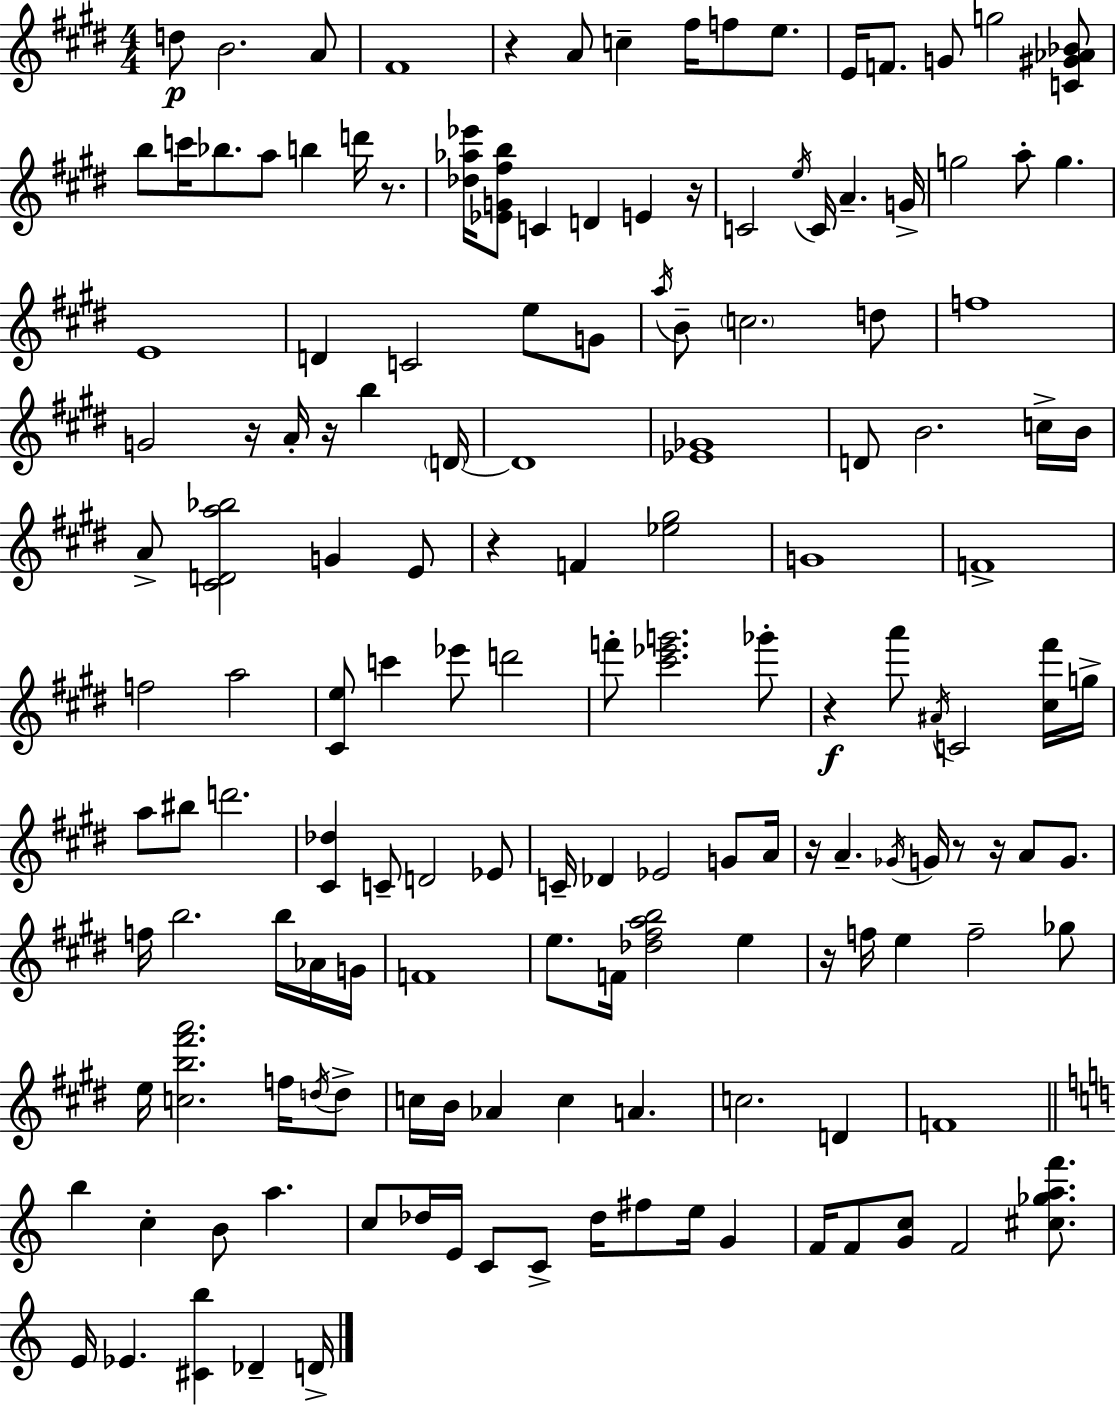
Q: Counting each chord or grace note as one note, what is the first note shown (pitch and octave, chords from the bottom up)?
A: D5